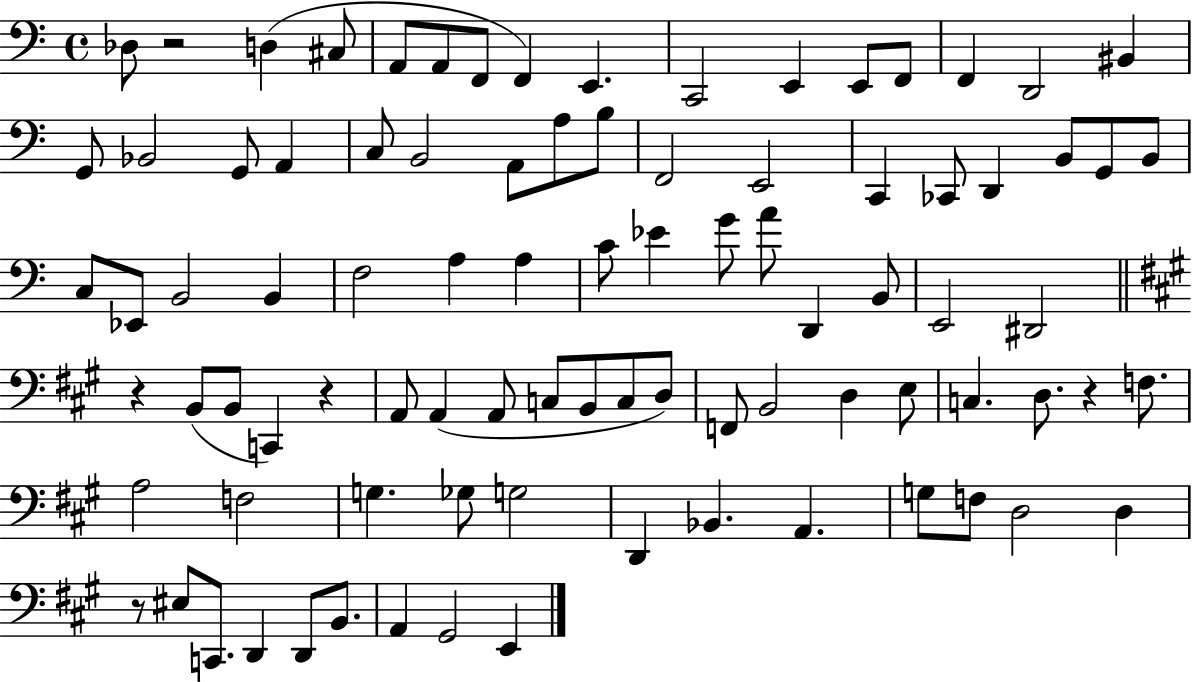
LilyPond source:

{
  \clef bass
  \time 4/4
  \defaultTimeSignature
  \key c \major
  des8 r2 d4( cis8 | a,8 a,8 f,8 f,4) e,4. | c,2 e,4 e,8 f,8 | f,4 d,2 bis,4 | \break g,8 bes,2 g,8 a,4 | c8 b,2 a,8 a8 b8 | f,2 e,2 | c,4 ces,8 d,4 b,8 g,8 b,8 | \break c8 ees,8 b,2 b,4 | f2 a4 a4 | c'8 ees'4 g'8 a'8 d,4 b,8 | e,2 dis,2 | \break \bar "||" \break \key a \major r4 b,8( b,8 c,4) r4 | a,8 a,4( a,8 c8 b,8 c8 d8) | f,8 b,2 d4 e8 | c4. d8. r4 f8. | \break a2 f2 | g4. ges8 g2 | d,4 bes,4. a,4. | g8 f8 d2 d4 | \break r8 eis8 c,8. d,4 d,8 b,8. | a,4 gis,2 e,4 | \bar "|."
}